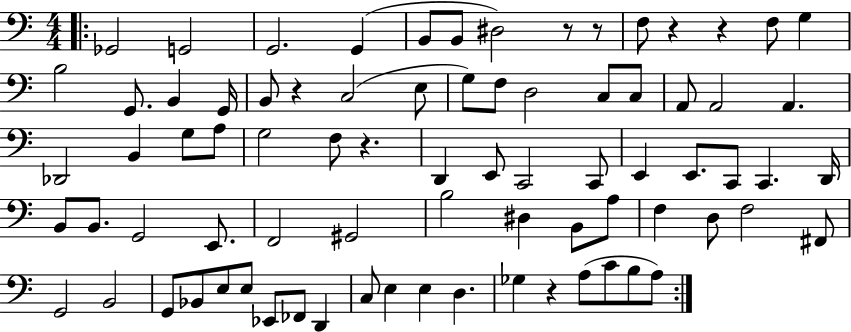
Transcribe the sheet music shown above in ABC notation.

X:1
T:
M:4/4
L:1/8
K:C clef=bass
|: _G,,4 =G,,4 | G,,6 (G,,2 | B,, B,, ^D,4) z z | F, z2 z2 F, G,2 |
B,4 G,,3/2 B,,2 G,,/2 | B,, z2 (C,4 E, | G,) F, D,4 C, C, | A,, A,,4 A,,3 |
_D,,4 B,,2 G, A, | G,4 F, z3 | D,,2 E,, C,,4 C,, | E,,2 E,,3/2 C,, C,,3 D,,/2 |
B,, B,,3/2 G,,4 E,,3/2 | F,,4 ^G,,4 | B,4 ^D,2 B,, A, | F,2 D, F,4 ^F,, |
G,,4 B,,4 | G,, _B,, E, E, _E,, _F,, D,,2 | C, E,2 E,2 D,3 | _G,2 z2 (A, C B, A,) :|